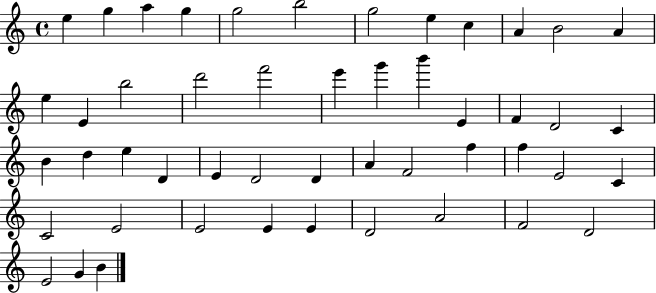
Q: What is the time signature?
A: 4/4